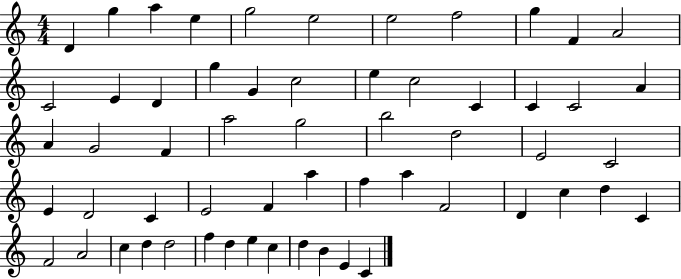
D4/q G5/q A5/q E5/q G5/h E5/h E5/h F5/h G5/q F4/q A4/h C4/h E4/q D4/q G5/q G4/q C5/h E5/q C5/h C4/q C4/q C4/h A4/q A4/q G4/h F4/q A5/h G5/h B5/h D5/h E4/h C4/h E4/q D4/h C4/q E4/h F4/q A5/q F5/q A5/q F4/h D4/q C5/q D5/q C4/q F4/h A4/h C5/q D5/q D5/h F5/q D5/q E5/q C5/q D5/q B4/q E4/q C4/q